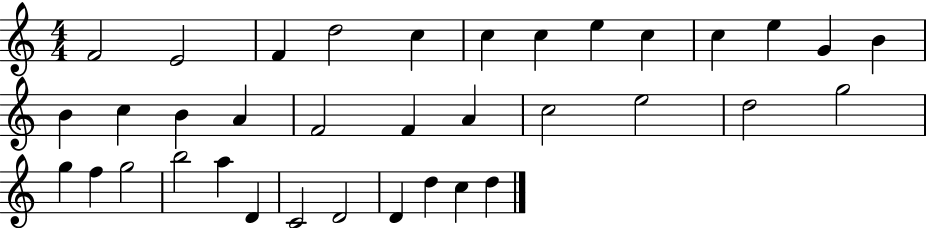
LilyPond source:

{
  \clef treble
  \numericTimeSignature
  \time 4/4
  \key c \major
  f'2 e'2 | f'4 d''2 c''4 | c''4 c''4 e''4 c''4 | c''4 e''4 g'4 b'4 | \break b'4 c''4 b'4 a'4 | f'2 f'4 a'4 | c''2 e''2 | d''2 g''2 | \break g''4 f''4 g''2 | b''2 a''4 d'4 | c'2 d'2 | d'4 d''4 c''4 d''4 | \break \bar "|."
}